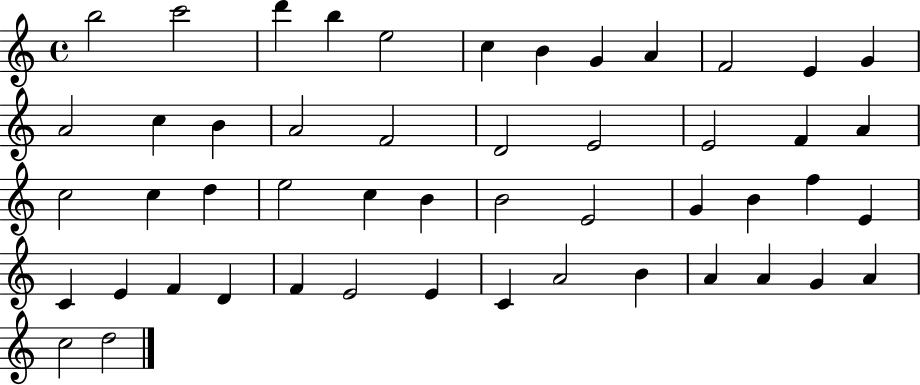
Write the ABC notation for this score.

X:1
T:
M:C
L:1/8
K:C
b4 c'4 | d'2 b2 e4 | c2 B2 G2 A2 | F4 E2 G2 |
A4 c2 B2 | A4 F4 | D4 E4 | E4 F2 A2 |
c4 c2 d2 | e4 c2 B2 | B4 E4 | G2 B2 f2 E2 |
C2 E2 F2 D2 | F2 E4 E2 | C2 A4 B2 | A2 A2 G2 A2 |
c4 d4 |]